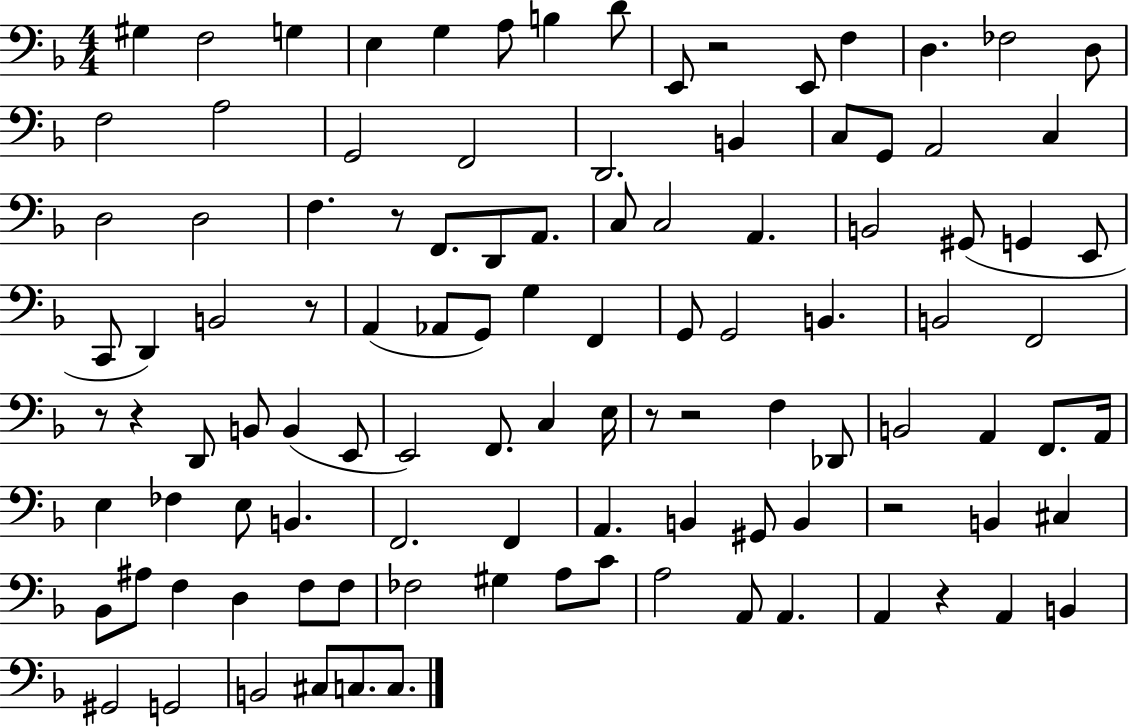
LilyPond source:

{
  \clef bass
  \numericTimeSignature
  \time 4/4
  \key f \major
  gis4 f2 g4 | e4 g4 a8 b4 d'8 | e,8 r2 e,8 f4 | d4. fes2 d8 | \break f2 a2 | g,2 f,2 | d,2. b,4 | c8 g,8 a,2 c4 | \break d2 d2 | f4. r8 f,8. d,8 a,8. | c8 c2 a,4. | b,2 gis,8( g,4 e,8 | \break c,8 d,4) b,2 r8 | a,4( aes,8 g,8) g4 f,4 | g,8 g,2 b,4. | b,2 f,2 | \break r8 r4 d,8 b,8 b,4( e,8 | e,2) f,8. c4 e16 | r8 r2 f4 des,8 | b,2 a,4 f,8. a,16 | \break e4 fes4 e8 b,4. | f,2. f,4 | a,4. b,4 gis,8 b,4 | r2 b,4 cis4 | \break bes,8 ais8 f4 d4 f8 f8 | fes2 gis4 a8 c'8 | a2 a,8 a,4. | a,4 r4 a,4 b,4 | \break gis,2 g,2 | b,2 cis8 c8. c8. | \bar "|."
}